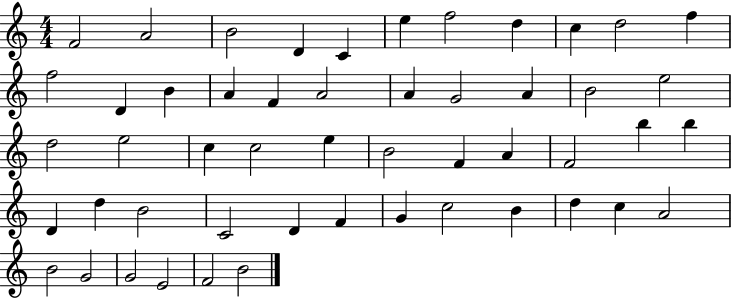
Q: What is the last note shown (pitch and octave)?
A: B4